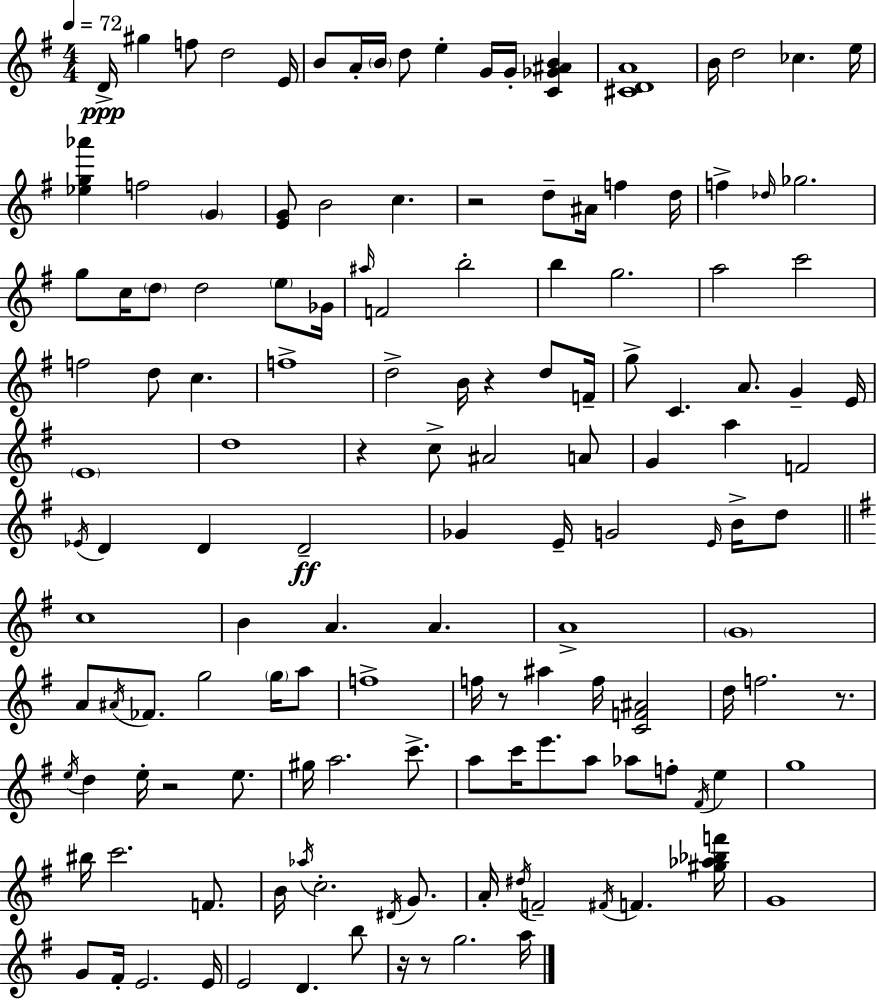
{
  \clef treble
  \numericTimeSignature
  \time 4/4
  \key g \major
  \tempo 4 = 72
  d'16->\ppp gis''4 f''8 d''2 e'16 | b'8 a'16-. \parenthesize b'16 d''8 e''4-. g'16 g'16-. <c' ges' ais' b'>4 | <cis' d' a'>1 | b'16 d''2 ces''4. e''16 | \break <ees'' g'' aes'''>4 f''2 \parenthesize g'4 | <e' g'>8 b'2 c''4. | r2 d''8-- ais'16 f''4 d''16 | f''4-> \grace { des''16 } ges''2. | \break g''8 c''16 \parenthesize d''8 d''2 \parenthesize e''8 ges'16 | \grace { ais''16 } f'2 b''2-. | b''4 g''2. | a''2 c'''2 | \break f''2 d''8 c''4. | f''1-> | d''2-> b'16 r4 d''8 f'16-- | g''8-> c'4. a'8. g'4-- e'16 | \break \parenthesize e'1 | d''1 | r4 c''8-> ais'2 a'8 | g'4 a''4 f'2 | \break \acciaccatura { ees'16 } d'4 d'4 d'2--\ff | ges'4 e'16-- g'2 \grace { e'16 } b'16-> d''8 | \bar "||" \break \key g \major c''1 | b'4 a'4. a'4. | a'1-> | \parenthesize g'1 | \break a'8 \acciaccatura { ais'16 } fes'8. g''2 \parenthesize g''16 a''8 | f''1-> | f''16 r8 ais''4 f''16 <c' f' ais'>2 | d''16 f''2. r8. | \break \acciaccatura { e''16 } d''4 e''16-. r2 e''8. | gis''16 a''2. c'''8.-> | a''8 c'''16 e'''8. a''8 aes''8 f''8-. \acciaccatura { fis'16 } e''4 | g''1 | \break bis''16 c'''2. f'8. | b'16 \acciaccatura { aes''16 } c''2.-. \acciaccatura { dis'16 } g'8. | a'16-. \acciaccatura { dis''16 } f'2-- \acciaccatura { fis'16 } f'4. <gis'' aes'' bes'' f'''>16 | g'1 | \break g'8 fis'16-. e'2. e'16 | e'2 d'4. b''8 | r16 r8 g''2. a''16 | \bar "|."
}